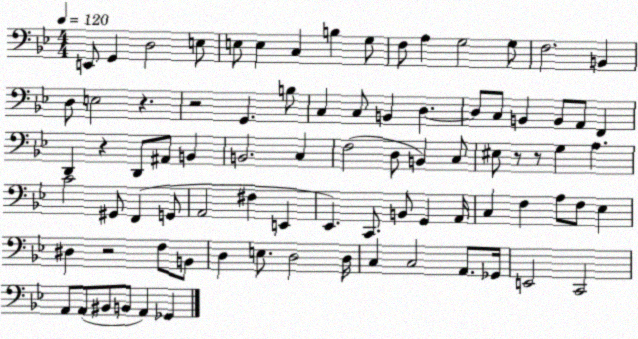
X:1
T:
M:4/4
L:1/8
Q:1/4=120
K:Bb clef=bass
=E,, G,,2 D,4 =E, | =E, =E,2 C,2 =B,2 G, | F, A,2 G,4 G, | F,6 =B,,2 |
D, =E,4 z3 | z4 G,,3 =B, | C,2 C, =B,,2 D,3- | D, C, =B,,2 =B,, A,, F,,2 |
D,,2 z2 D,, ^A,, =B,,2 | =B,,6 C,2 | (F,4 D, =B,,2) C, | ^E, z z G,2 A,3 |
C4 ^G,, (F,,2 =G,, | A,,4 ^F,2 =E,,2 | E,,3) C,,3/2 =B,, G,,2 A,,/2 | C,2 F,2 A, F, E,2 |
^D,2 z4 F, =B,, | D,2 =E,3/2 D,4 D,/2 | C,2 C,4 A,,3/2 _G,,/2 | =E,,4 C,,4 |
A,, (A,, ^B,, =B,, A,,2) _G,,2 |]